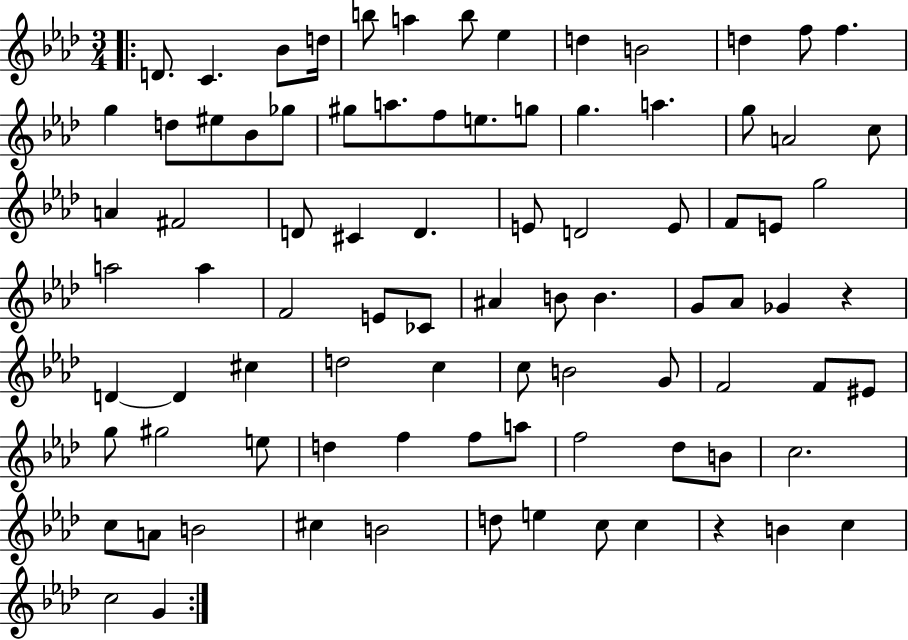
D4/e. C4/q. Bb4/e D5/s B5/e A5/q B5/e Eb5/q D5/q B4/h D5/q F5/e F5/q. G5/q D5/e E#5/e Bb4/e Gb5/e G#5/e A5/e. F5/e E5/e. G5/e G5/q. A5/q. G5/e A4/h C5/e A4/q F#4/h D4/e C#4/q D4/q. E4/e D4/h E4/e F4/e E4/e G5/h A5/h A5/q F4/h E4/e Cb4/e A#4/q B4/e B4/q. G4/e Ab4/e Gb4/q R/q D4/q D4/q C#5/q D5/h C5/q C5/e B4/h G4/e F4/h F4/e E#4/e G5/e G#5/h E5/e D5/q F5/q F5/e A5/e F5/h Db5/e B4/e C5/h. C5/e A4/e B4/h C#5/q B4/h D5/e E5/q C5/e C5/q R/q B4/q C5/q C5/h G4/q